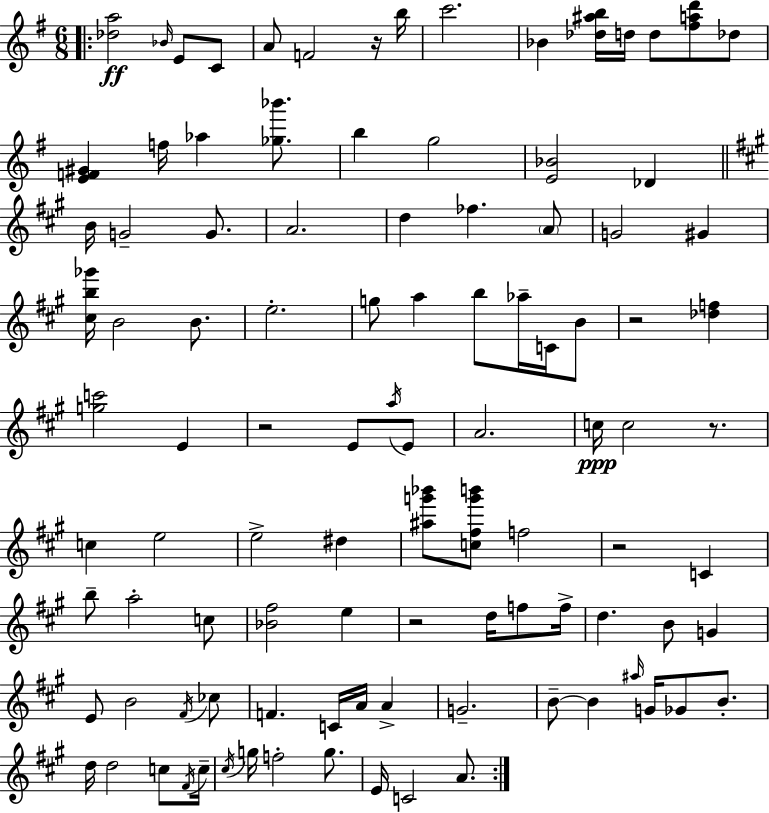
{
  \clef treble
  \numericTimeSignature
  \time 6/8
  \key g \major
  \repeat volta 2 { \bar ".|:" <des'' a''>2\ff \grace { bes'16 } e'8 c'8 | a'8 f'2 r16 b''16 | c'''2. | bes'4 <des'' ais'' b''>16 d''16 d''8 <fis'' a'' d'''>8 des''8 | \break <e' f' gis'>4 f''16 aes''4 <ges'' bes'''>8. | b''4 g''2 | <e' bes'>2 des'4 | \bar "||" \break \key a \major b'16 g'2-- g'8. | a'2. | d''4 fes''4. \parenthesize a'8 | g'2 gis'4 | \break <cis'' b'' ges'''>16 b'2 b'8. | e''2.-. | g''8 a''4 b''8 aes''16-- c'16 b'8 | r2 <des'' f''>4 | \break <g'' c'''>2 e'4 | r2 e'8 \acciaccatura { a''16 } e'8 | a'2. | c''16\ppp c''2 r8. | \break c''4 e''2 | e''2-> dis''4 | <ais'' g''' bes'''>8 <c'' fis'' g''' b'''>8 f''2 | r2 c'4 | \break b''8-- a''2-. c''8 | <bes' fis''>2 e''4 | r2 d''16 f''8 f''16-> | d''4. b'8 g'4 | \break e'8 b'2 \acciaccatura { fis'16 } ces''8 | f'4. c'16 a'16 a'4-> | g'2.-- | b'8--~ b'4 \grace { ais''16 } g'16 ges'8 b'8.-. | \break d''16 d''2 c''8 \acciaccatura { fis'16 } c''16-- | \acciaccatura { cis''16 } g''16 f''2-. g''8. | e'16 c'2 a'8. | }
}